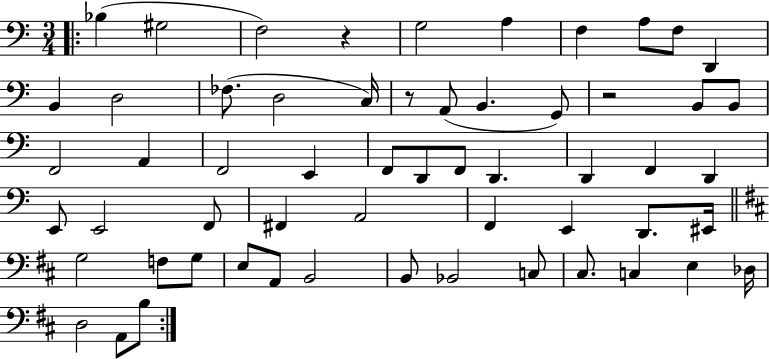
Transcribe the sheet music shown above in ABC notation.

X:1
T:
M:3/4
L:1/8
K:C clef=bass
|: (_B,2 ^G,4 | F,4) z2 | G,4 A,2 | F,2 A, F, D,,2 |
B,,2 D,4 | (_F,3/2 D,4 C,/2) | z (A,, B,,3 G,,) | z4 B,, B,, |
F,,4 A,,2 | F,,4 E,,2 | F,, D,, F,, D,,3 | D,,2 F,,2 D,,2 |
E,, E,,4 F,, | ^F,,2 A,,4 | F,,2 E,,2 D,,3/2 ^E,,/2 ||
K:Bm clef=bass
G,4 =F, G, | E, A,, B,,4 | B,, _B,,4 =C, | C,3/2 =C,2 E,2 _D,/2 |
D,4 A,, B, :|